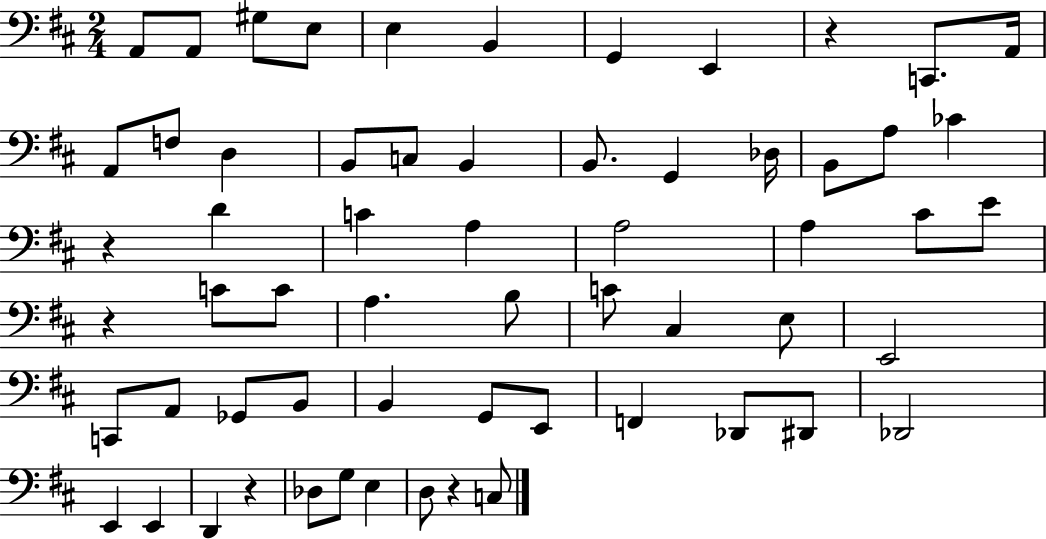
A2/e A2/e G#3/e E3/e E3/q B2/q G2/q E2/q R/q C2/e. A2/s A2/e F3/e D3/q B2/e C3/e B2/q B2/e. G2/q Db3/s B2/e A3/e Cb4/q R/q D4/q C4/q A3/q A3/h A3/q C#4/e E4/e R/q C4/e C4/e A3/q. B3/e C4/e C#3/q E3/e E2/h C2/e A2/e Gb2/e B2/e B2/q G2/e E2/e F2/q Db2/e D#2/e Db2/h E2/q E2/q D2/q R/q Db3/e G3/e E3/q D3/e R/q C3/e